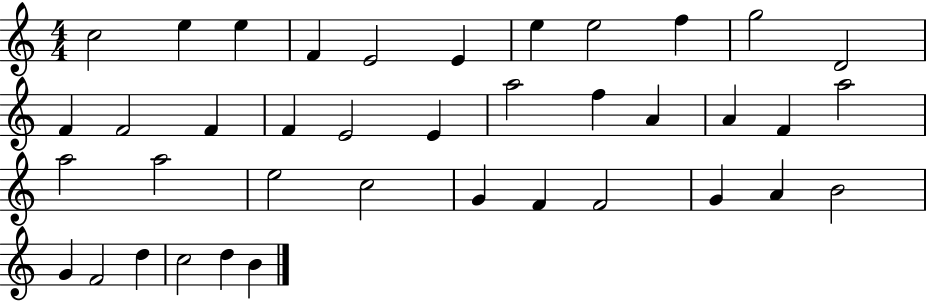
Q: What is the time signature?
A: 4/4